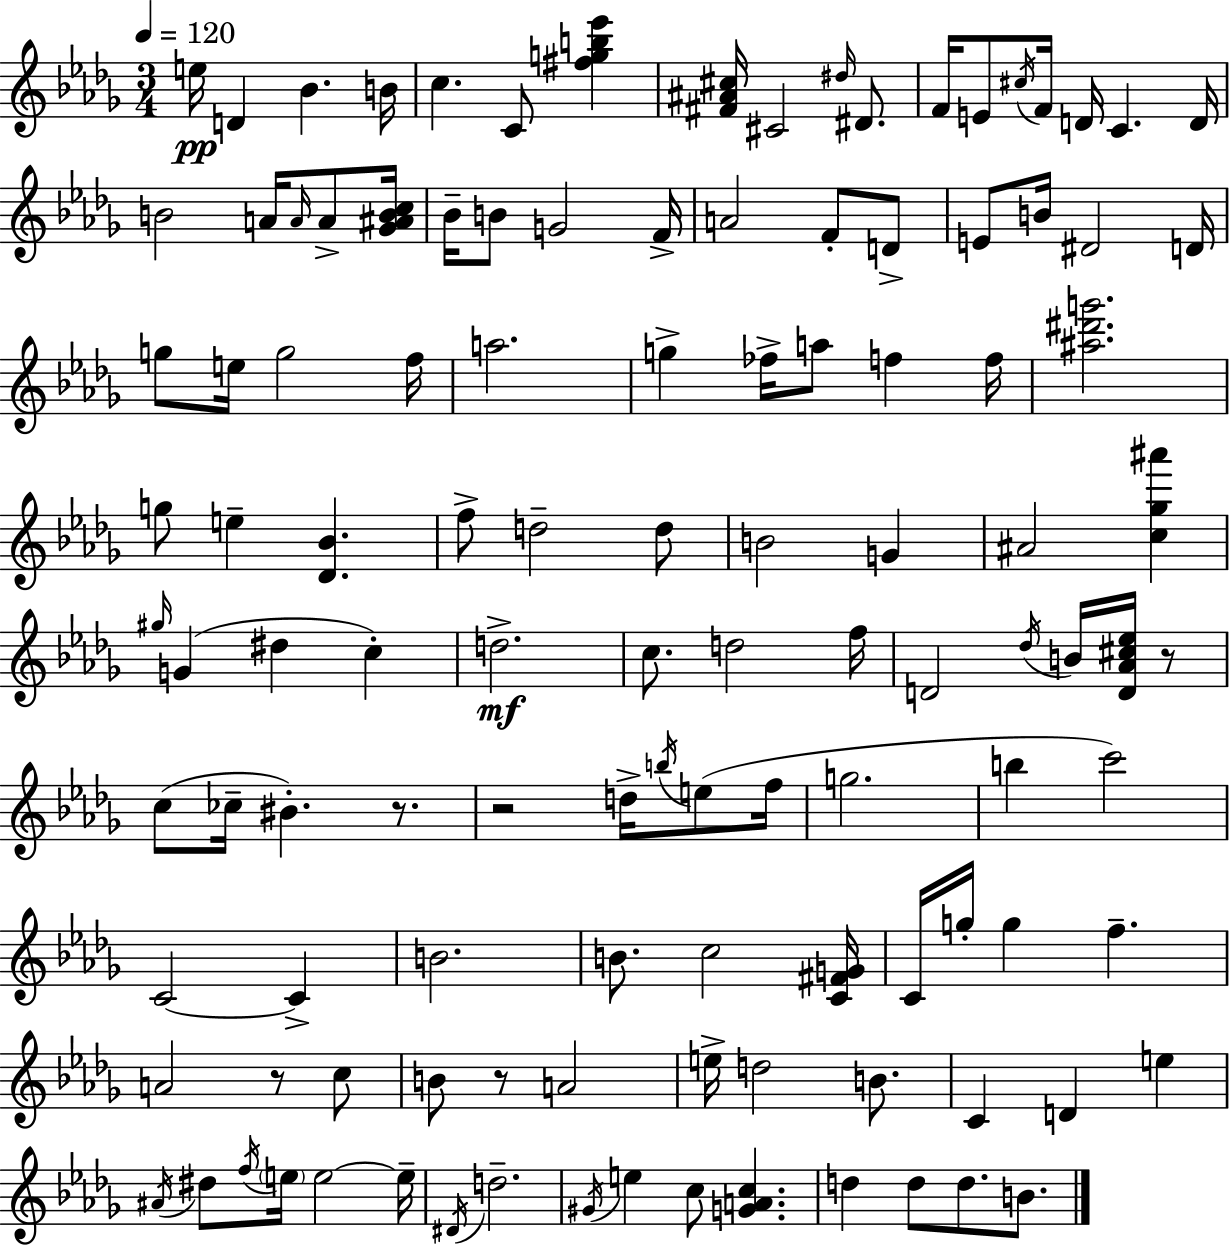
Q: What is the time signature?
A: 3/4